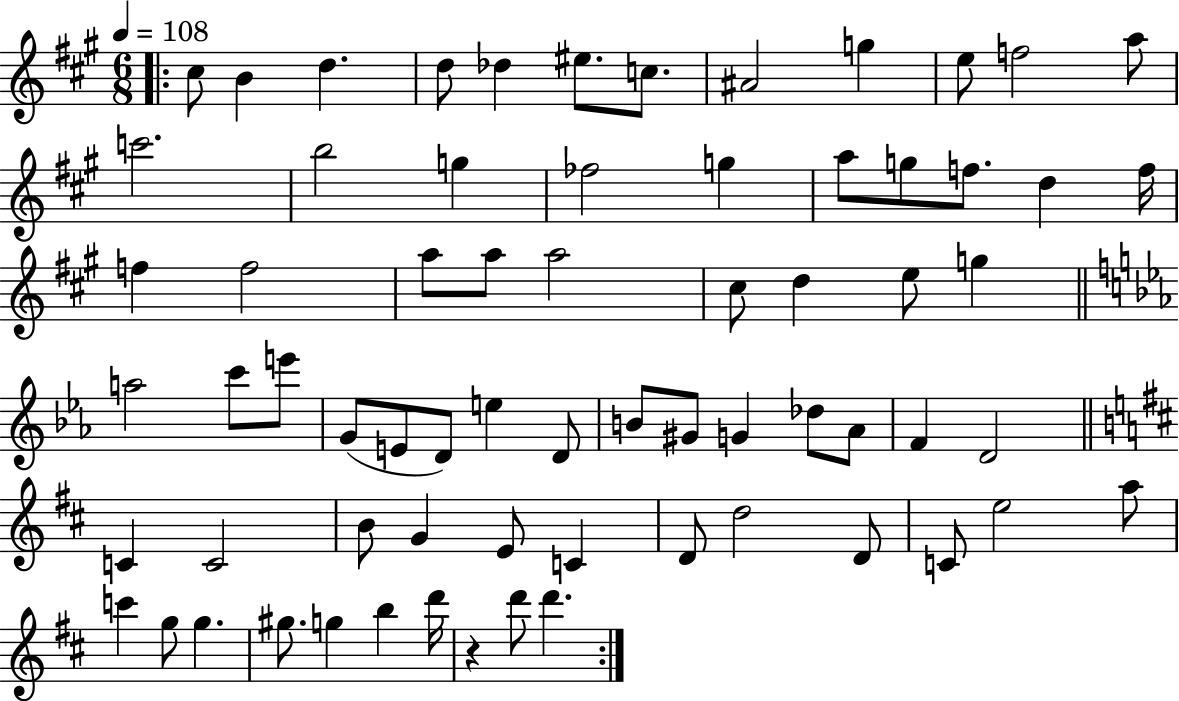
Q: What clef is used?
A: treble